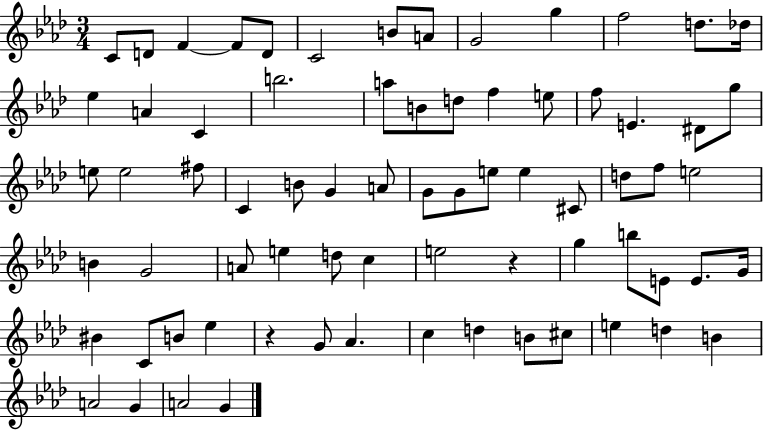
C4/e D4/e F4/q F4/e D4/e C4/h B4/e A4/e G4/h G5/q F5/h D5/e. Db5/s Eb5/q A4/q C4/q B5/h. A5/e B4/e D5/e F5/q E5/e F5/e E4/q. D#4/e G5/e E5/e E5/h F#5/e C4/q B4/e G4/q A4/e G4/e G4/e E5/e E5/q C#4/e D5/e F5/e E5/h B4/q G4/h A4/e E5/q D5/e C5/q E5/h R/q G5/q B5/e E4/e E4/e. G4/s B#4/q C4/e B4/e Eb5/q R/q G4/e Ab4/q. C5/q D5/q B4/e C#5/e E5/q D5/q B4/q A4/h G4/q A4/h G4/q